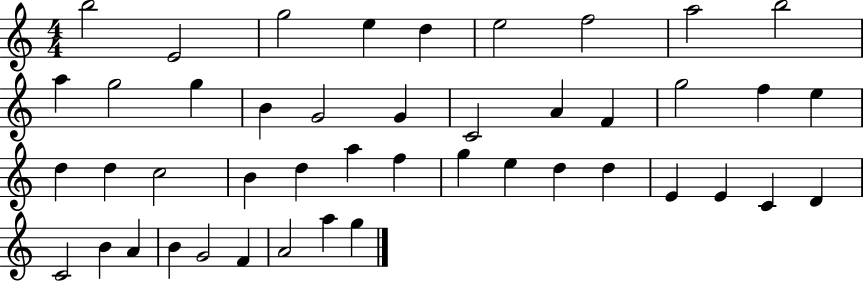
{
  \clef treble
  \numericTimeSignature
  \time 4/4
  \key c \major
  b''2 e'2 | g''2 e''4 d''4 | e''2 f''2 | a''2 b''2 | \break a''4 g''2 g''4 | b'4 g'2 g'4 | c'2 a'4 f'4 | g''2 f''4 e''4 | \break d''4 d''4 c''2 | b'4 d''4 a''4 f''4 | g''4 e''4 d''4 d''4 | e'4 e'4 c'4 d'4 | \break c'2 b'4 a'4 | b'4 g'2 f'4 | a'2 a''4 g''4 | \bar "|."
}